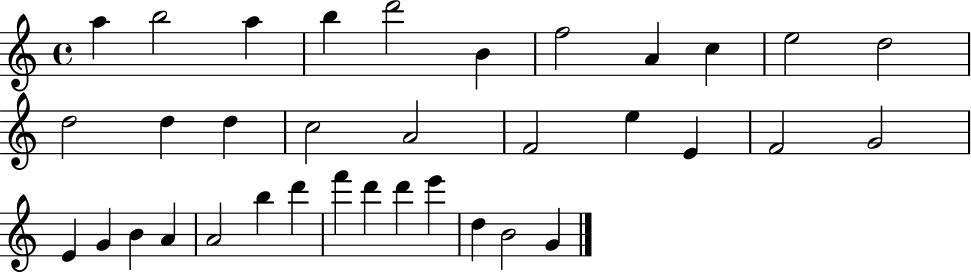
A5/q B5/h A5/q B5/q D6/h B4/q F5/h A4/q C5/q E5/h D5/h D5/h D5/q D5/q C5/h A4/h F4/h E5/q E4/q F4/h G4/h E4/q G4/q B4/q A4/q A4/h B5/q D6/q F6/q D6/q D6/q E6/q D5/q B4/h G4/q